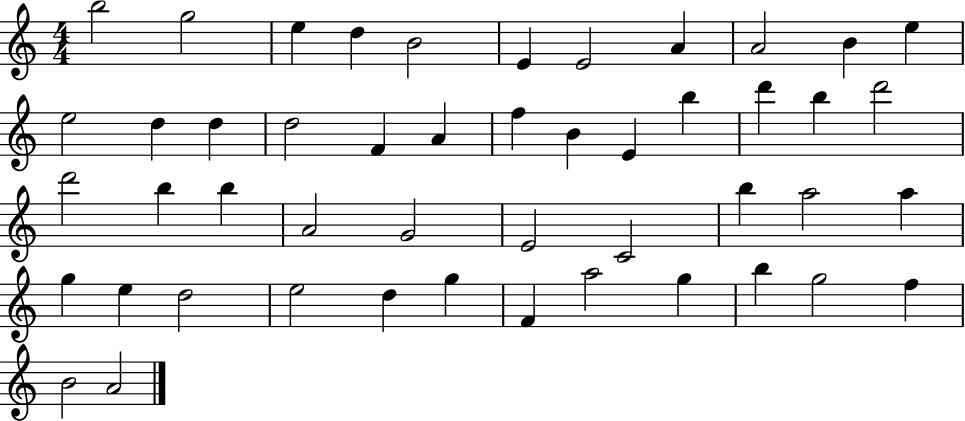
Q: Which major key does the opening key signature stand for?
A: C major